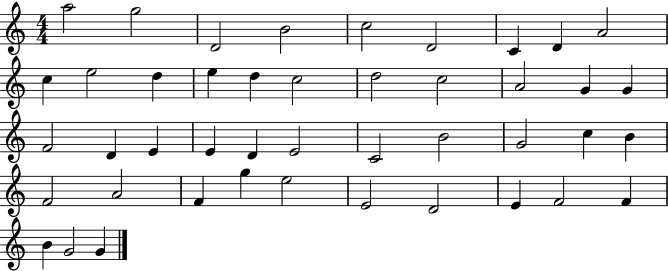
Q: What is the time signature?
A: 4/4